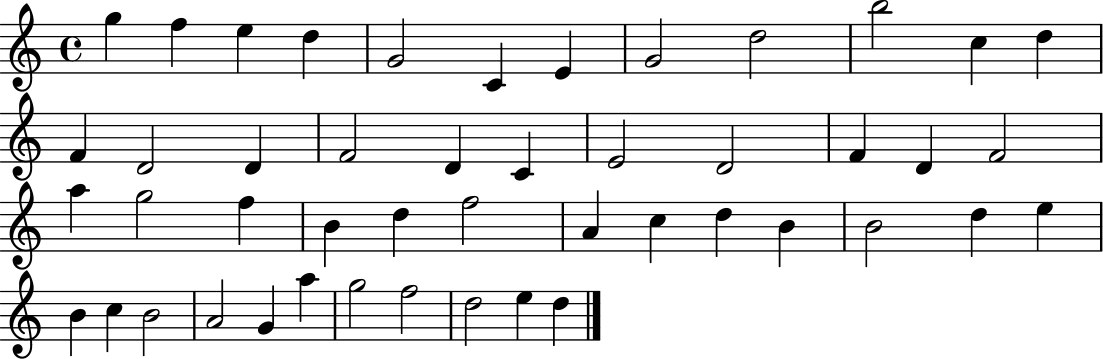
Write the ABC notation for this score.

X:1
T:
M:C
L:1/8
K:C
g2 f2 e2 d2 | G4 C2 E2 | G4 d4 | b4 c2 d2 |
F2 D4 D2 | F4 D2 C2 | E4 D4 | F2 D2 F4 |
a2 g4 f2 | B2 d2 f4 | A2 c2 d2 B2 | B4 d2 e2 |
B2 c2 B4 | A4 G2 a2 | g4 f4 | d4 e2 d2 |]